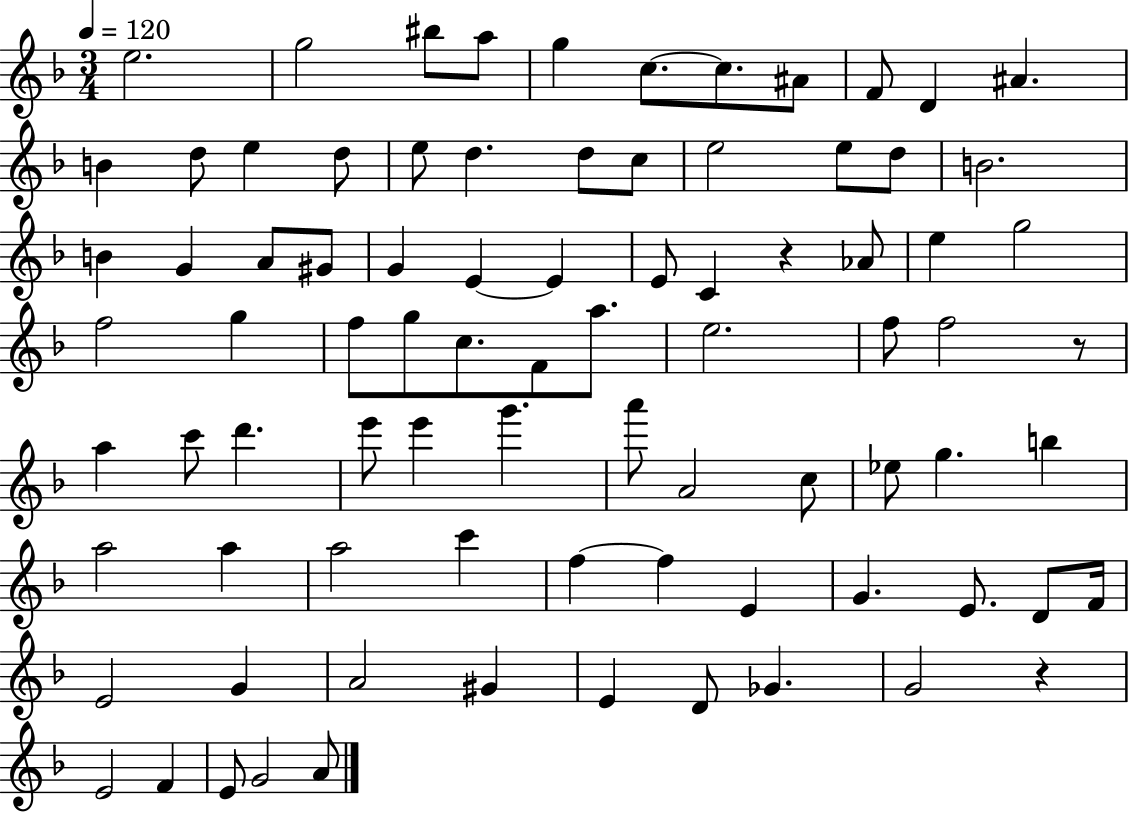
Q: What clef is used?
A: treble